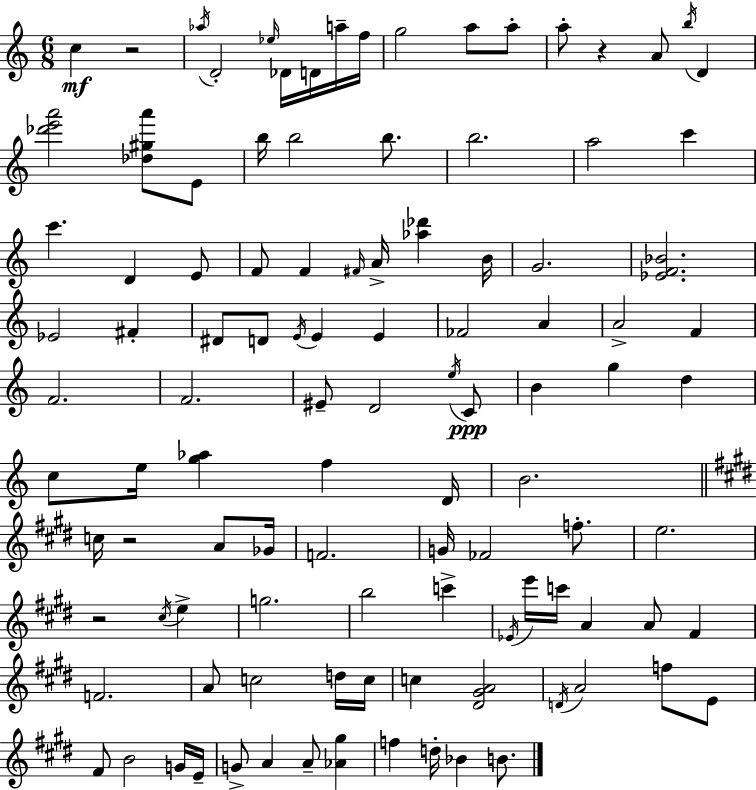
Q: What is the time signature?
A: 6/8